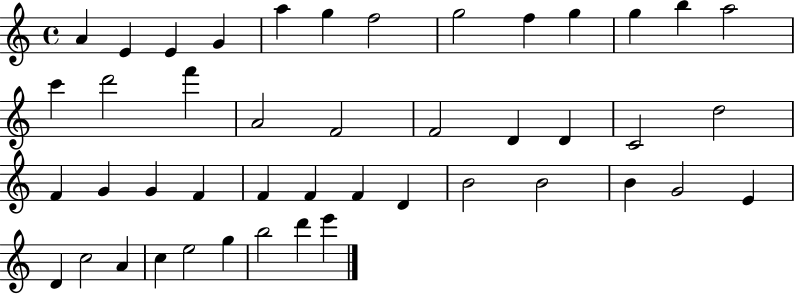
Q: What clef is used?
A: treble